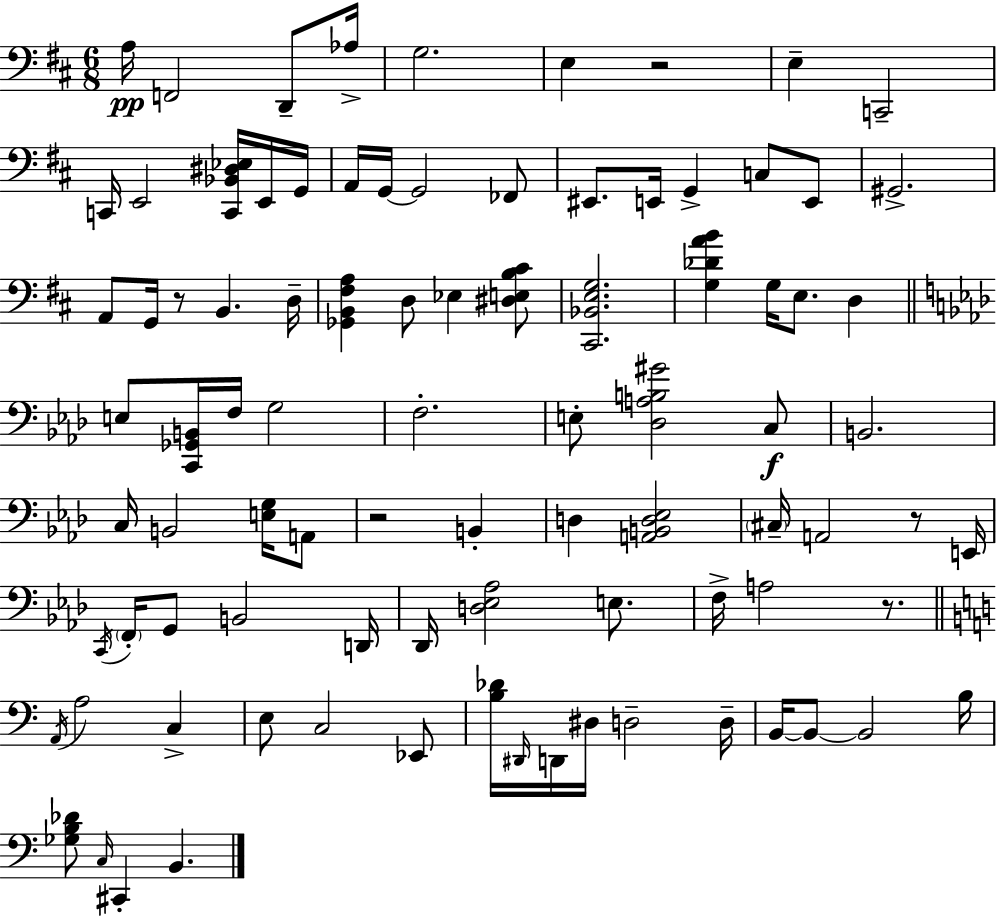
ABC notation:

X:1
T:
M:6/8
L:1/8
K:D clef=bass
!pp!A,/2 =F,,4 !tenuto!D,, !accent!_A,/2 | G,6 | E,2 z4 | !tenuto!E,2 !tenuto!=C,,4 |
=C,,/2 E,,4 [=C,,_B,,^D,_E,]/2 =E,,/2 G,,/2 | A,,/2 G,,/2- G,,4 _F,, | ^E,,3/2 =E,,/2 !accent!G,,2 =C, =E,, | !accent!^G,,6 |
A,, G,,/2 z B,,3 !tenuto!D,/2 | [_G,,B,,F,A,]2 D, _E,2 [^D,=E,B,C] | [C,,_B,,E,G,]6 | [G,_DAB]2 G,/2 E,3/2 =D,2 ||
K:Fm clef=bass
=E, [C,,_G,,=B,,]/2 F,/2 =G,4 | .F,6 | .=E, [D,=A,=B,^G]4 !f!C, | =B,,6 |
C,/2 =B,,4 [=E,G,]/2 =A,, | z4 .=B,,2 | =D,2 [=A,,=B,,=D,E,]4 | !tenuto!^C,/2 =A,,4 z =E,,/2 |
{/C,,/2} .F,,/2 G,, =B,,4 =D,,/2 | D,,/2 [=D,E,A,]4 =E,3/2 | !accent!F,/2 =A,4 z3/2 ||
K:Am clef=bass
{/A,,/2} A,4 !accent!C,2 | E, C,4 _E,, | [B,_D]/2 {^D,,/2} =D,,/2 ^D,/2 !tenuto!=D,4 !tenuto!=D,/2 | B,,/2- B,,- B,,4 B,/2 |
[_G,B,_D] {C,/2} .^C,,2 B,,3 |]